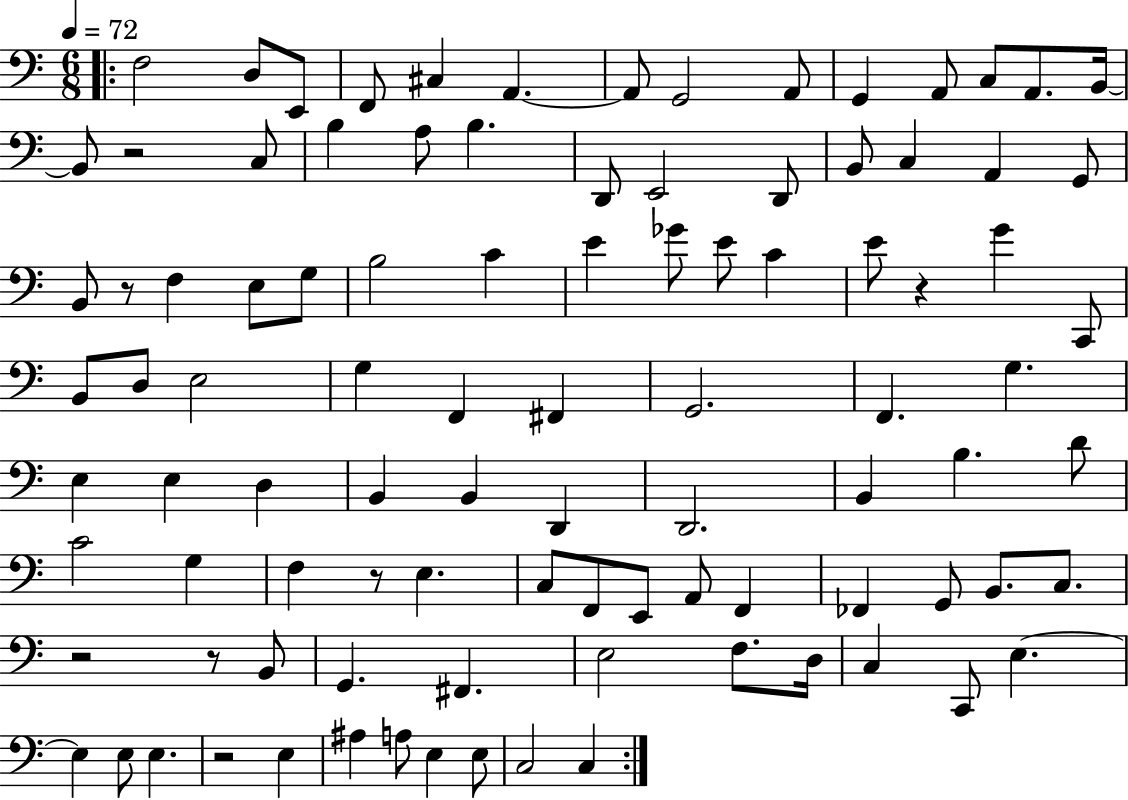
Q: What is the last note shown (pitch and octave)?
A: C3